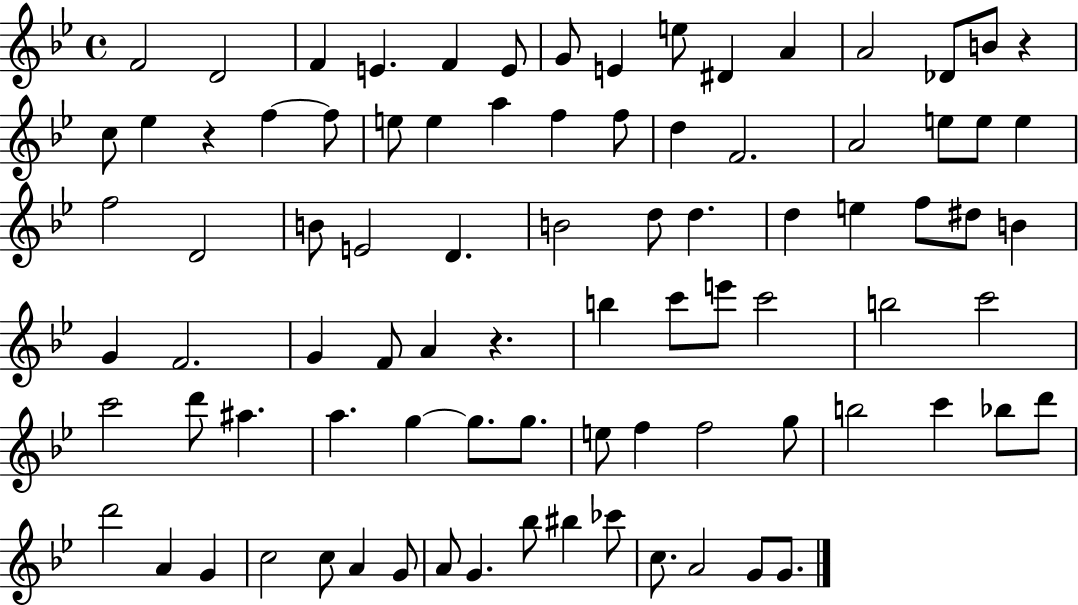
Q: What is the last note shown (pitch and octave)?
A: G4